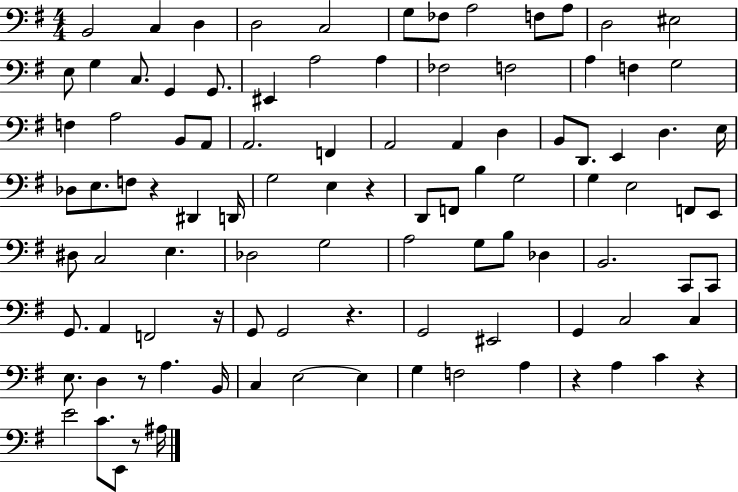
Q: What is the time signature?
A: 4/4